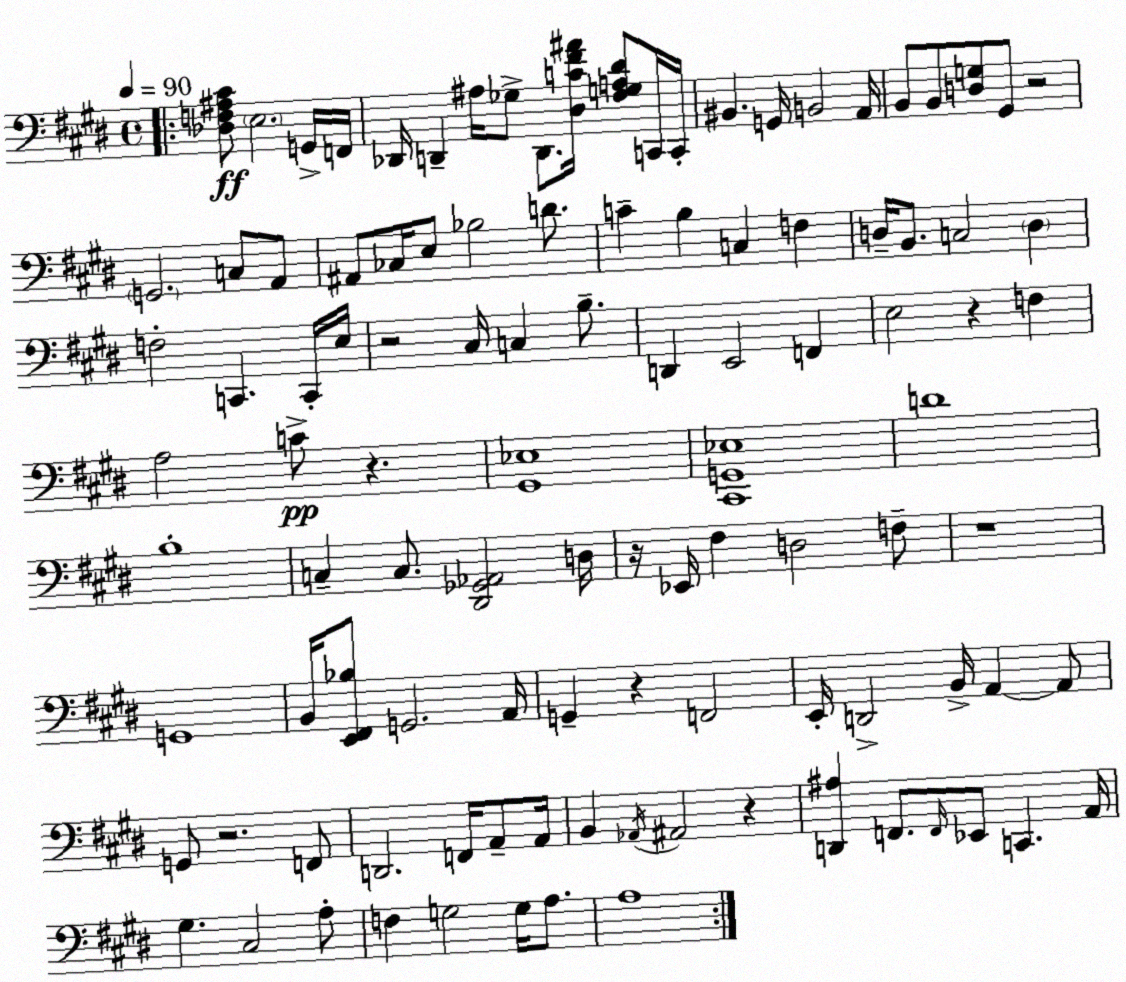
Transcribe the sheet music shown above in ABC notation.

X:1
T:
M:C
L:1/8
Q:1/4=90
K:E clef=bass
|: !ff![_D,=F,^A,C] E,6 !accent!=G,,/2 =F,,/2 | _D,,/2 !tenuto!=D,,2 ^A,/2 !accent!_G, =D,,3/2 [^D,=CF^A]/2 [F,=G,=A,^D] =C,,/2 .=C,,/2 | ^B,,3 =G,,/2 =B,,4 A,,/2 | B,, B,, [=D,=G,] ^G,, z4 |
=G,,6 =C, A,, | ^A,, _C,/2 E, _B,4 =D3/2 | !tenuto!=C2 B,2 =C,2 =F,2 | !tenuto!=D,/2 B,,3/2 =C,4 =D,2 |
.=F,4 =C,,3 .=C,,/2 E,/2 | z4 C,/2 =C,2 !tenuto!B,3/2 | =D,,2 E,,4 =F,,2 | E,4 z2 =F,2 |
A,4 !pp!!accent!=C z3 | [G,,_E,]8 | [C,,=G,,_E,]8 | =D8 |
.B,8 | !tenuto!=C,2 =C,3/2 [D,,_G,,_A,,]4 =D,/2 | z/2 _E,,/2 F,2 =D,4 !tenuto!=F, | z8 |
=G,,8 | B,,/2 [E,,F,,_B,] =G,,6 A,,/2 | !tenuto!=G,,2 z2 =F,,4 | .E,,/2 !accent!=D,,4 !accent!B,,/2 A,,2- A,, |
=G,, z6 =F,, | =D,,6 =F,,/2 !tenuto!A,, A,,/2 | B,,2 {/_A,,/2} ^A,,4 z2 | [=D,,^A,]2 =F,,3/2 {=F,,/2} _E,, =C,,3 =A,,/2 |
G,3 C,4 .A, | =F,2 =G,4 =G,/2 A,3/2 | A,8 :|